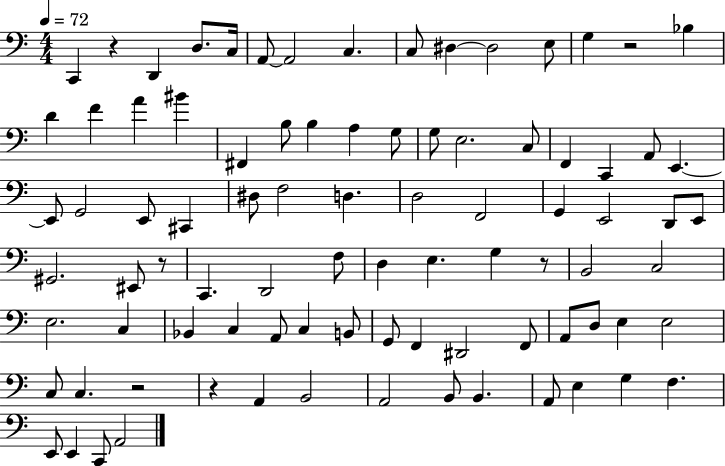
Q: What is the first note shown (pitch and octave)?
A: C2